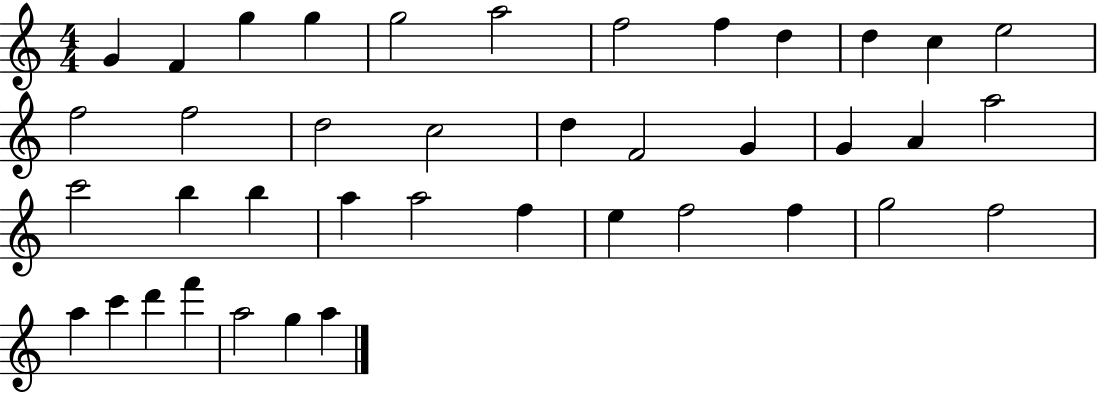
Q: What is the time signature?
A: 4/4